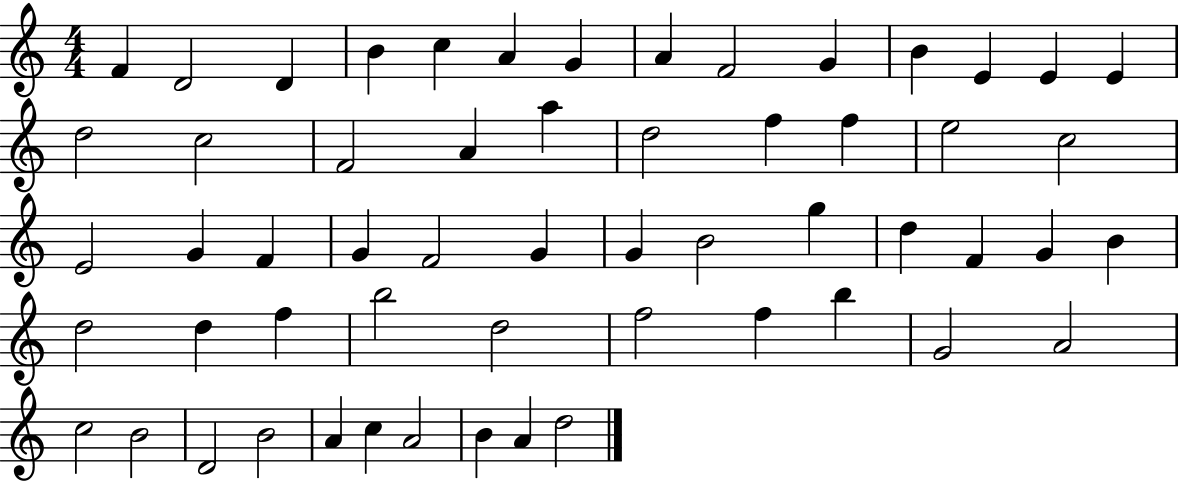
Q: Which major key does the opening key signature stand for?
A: C major